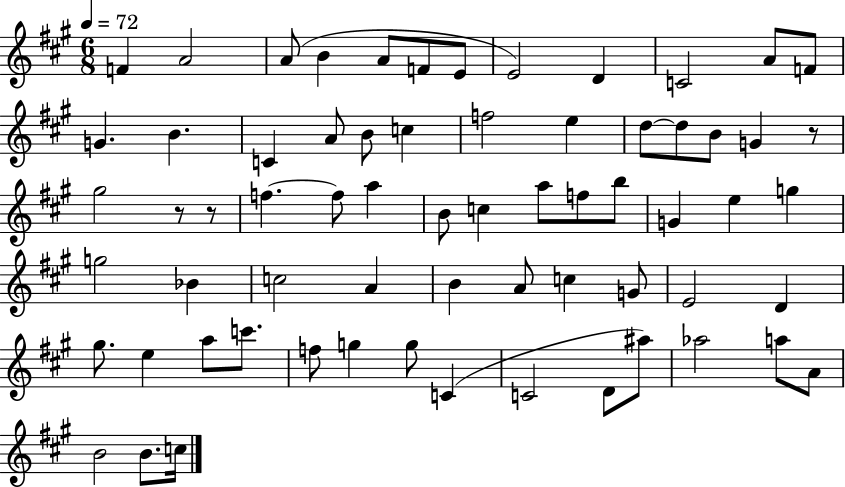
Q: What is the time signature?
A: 6/8